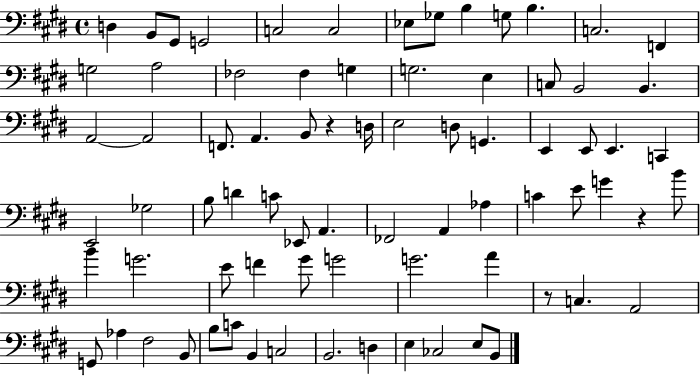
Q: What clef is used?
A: bass